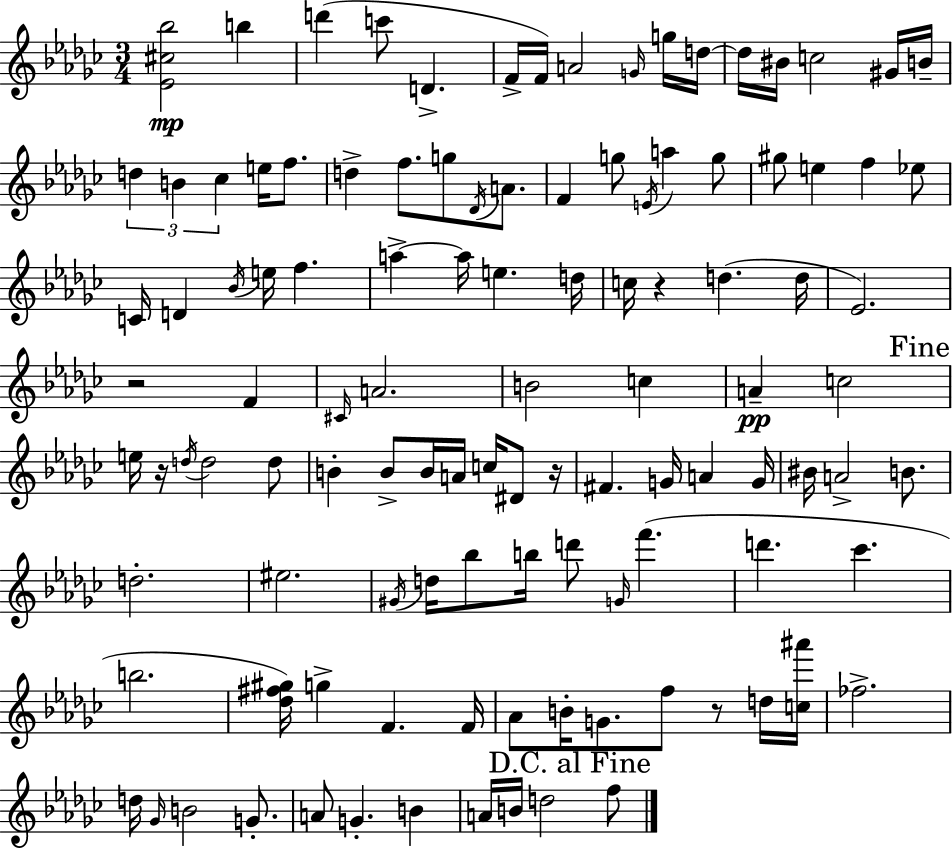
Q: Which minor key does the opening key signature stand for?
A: Eb minor